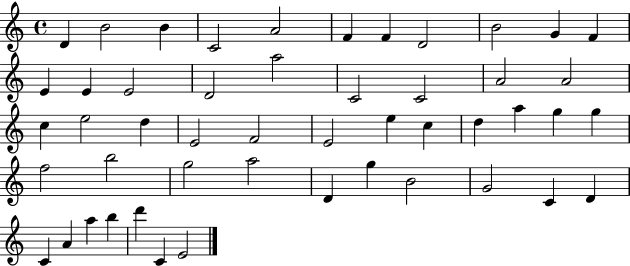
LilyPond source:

{
  \clef treble
  \time 4/4
  \defaultTimeSignature
  \key c \major
  d'4 b'2 b'4 | c'2 a'2 | f'4 f'4 d'2 | b'2 g'4 f'4 | \break e'4 e'4 e'2 | d'2 a''2 | c'2 c'2 | a'2 a'2 | \break c''4 e''2 d''4 | e'2 f'2 | e'2 e''4 c''4 | d''4 a''4 g''4 g''4 | \break f''2 b''2 | g''2 a''2 | d'4 g''4 b'2 | g'2 c'4 d'4 | \break c'4 a'4 a''4 b''4 | d'''4 c'4 e'2 | \bar "|."
}